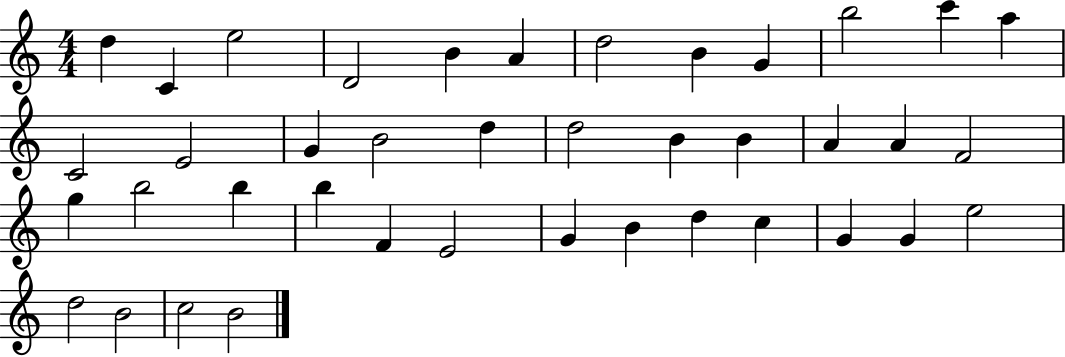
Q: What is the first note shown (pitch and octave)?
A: D5